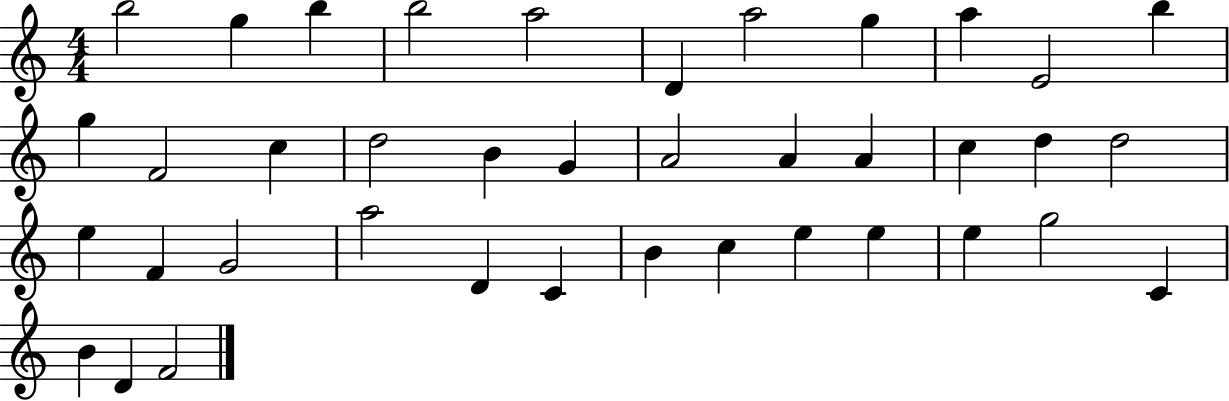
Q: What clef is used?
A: treble